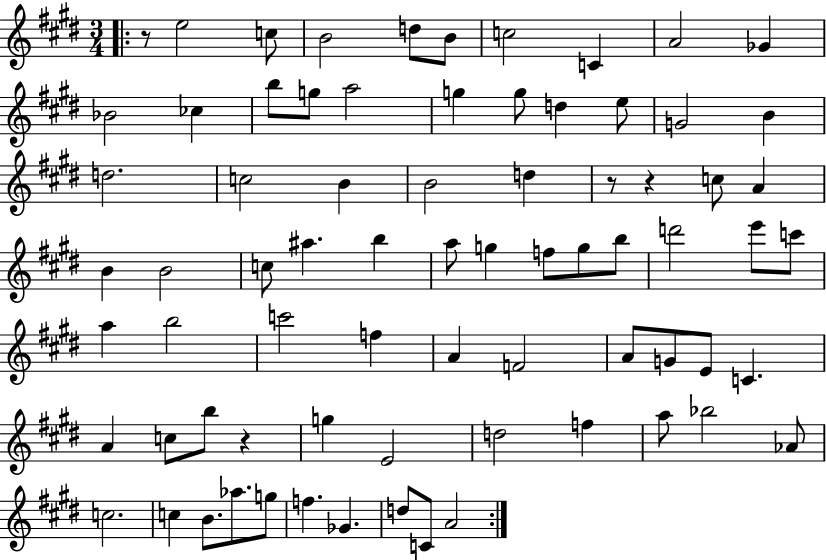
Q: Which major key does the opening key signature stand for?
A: E major